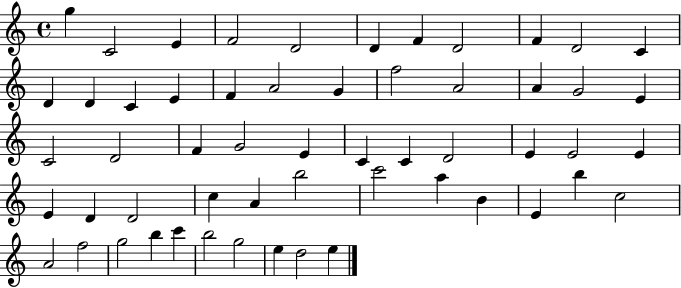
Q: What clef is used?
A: treble